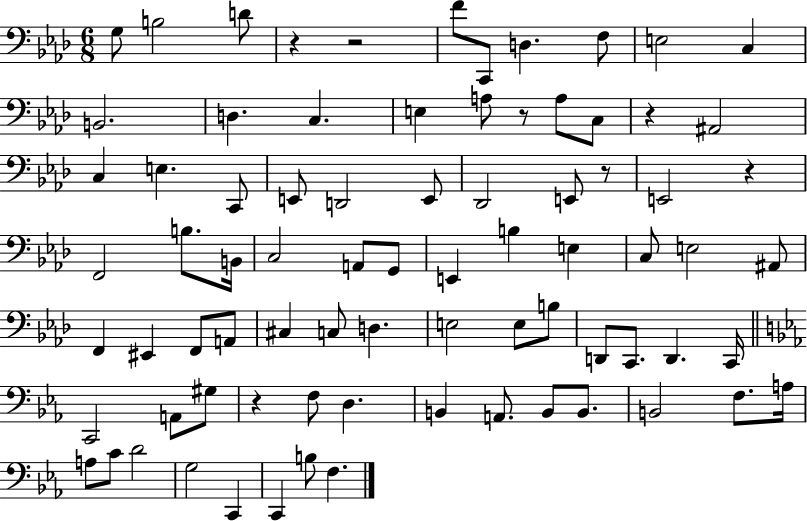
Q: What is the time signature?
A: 6/8